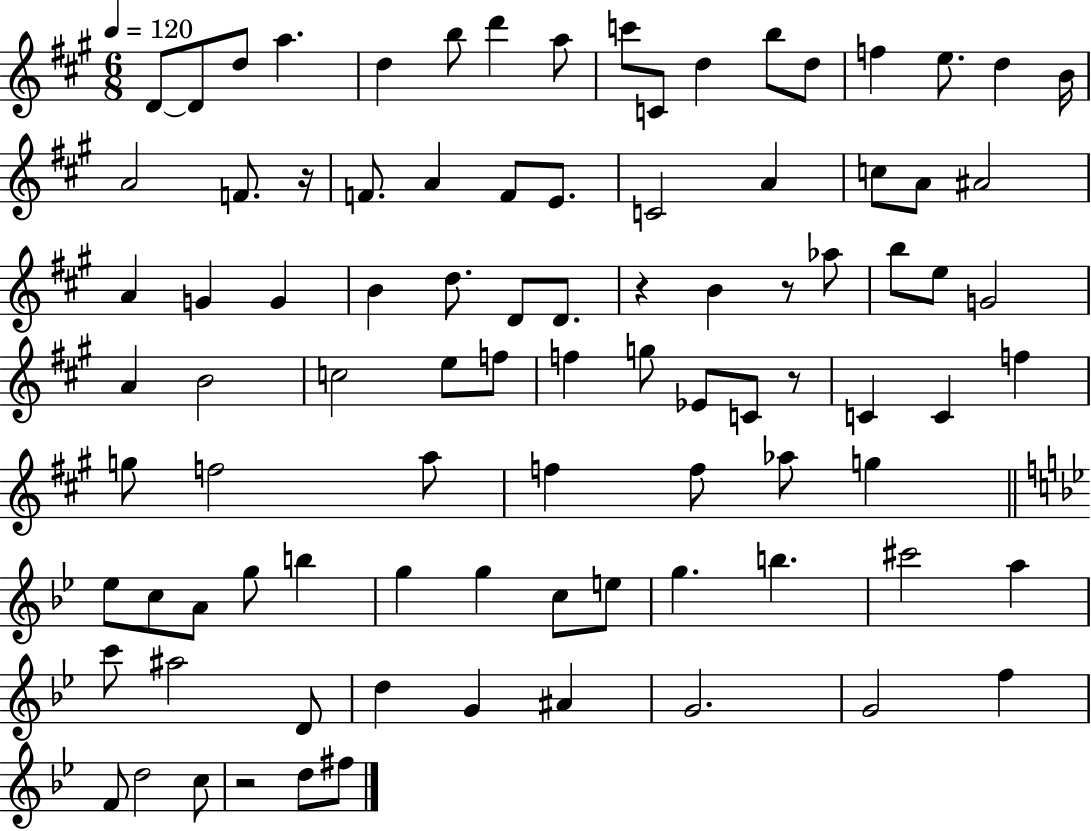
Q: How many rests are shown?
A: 5